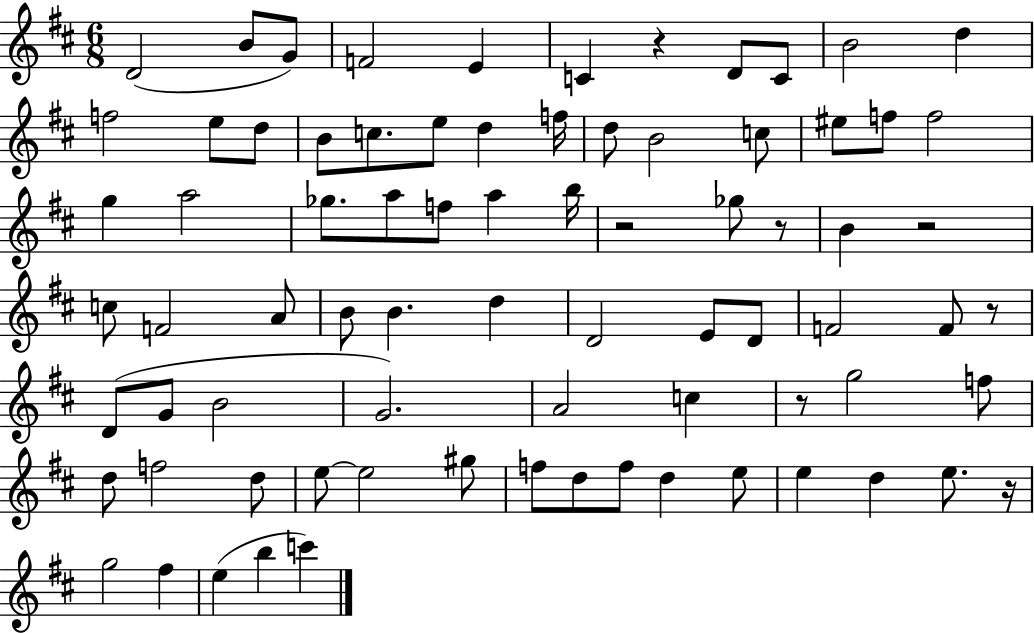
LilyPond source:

{
  \clef treble
  \numericTimeSignature
  \time 6/8
  \key d \major
  d'2( b'8 g'8) | f'2 e'4 | c'4 r4 d'8 c'8 | b'2 d''4 | \break f''2 e''8 d''8 | b'8 c''8. e''8 d''4 f''16 | d''8 b'2 c''8 | eis''8 f''8 f''2 | \break g''4 a''2 | ges''8. a''8 f''8 a''4 b''16 | r2 ges''8 r8 | b'4 r2 | \break c''8 f'2 a'8 | b'8 b'4. d''4 | d'2 e'8 d'8 | f'2 f'8 r8 | \break d'8( g'8 b'2 | g'2.) | a'2 c''4 | r8 g''2 f''8 | \break d''8 f''2 d''8 | e''8~ e''2 gis''8 | f''8 d''8 f''8 d''4 e''8 | e''4 d''4 e''8. r16 | \break g''2 fis''4 | e''4( b''4 c'''4) | \bar "|."
}